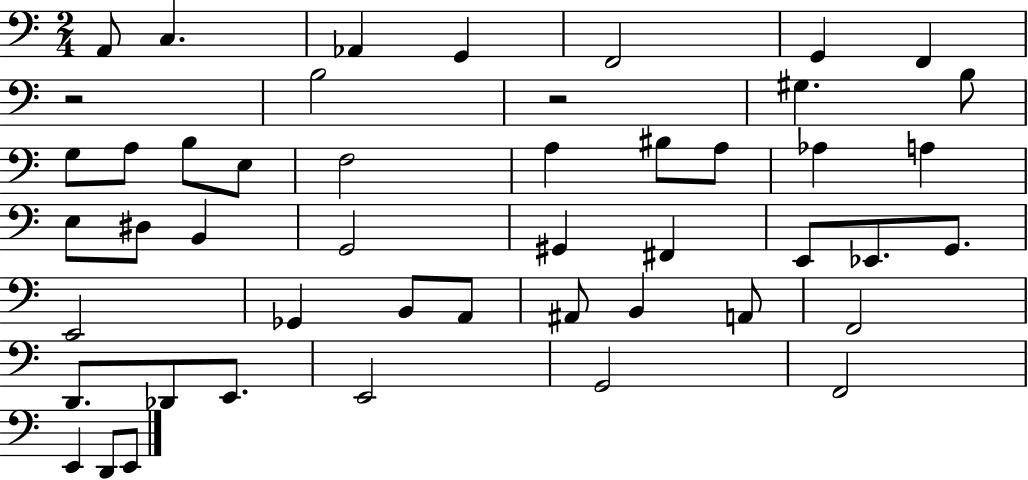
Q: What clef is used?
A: bass